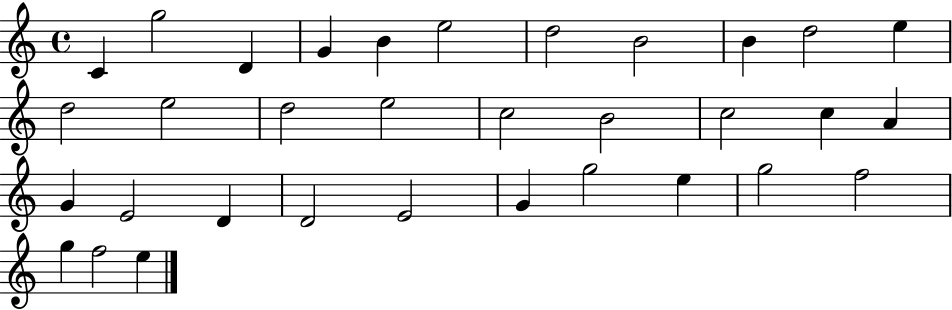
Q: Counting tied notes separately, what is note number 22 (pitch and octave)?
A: E4